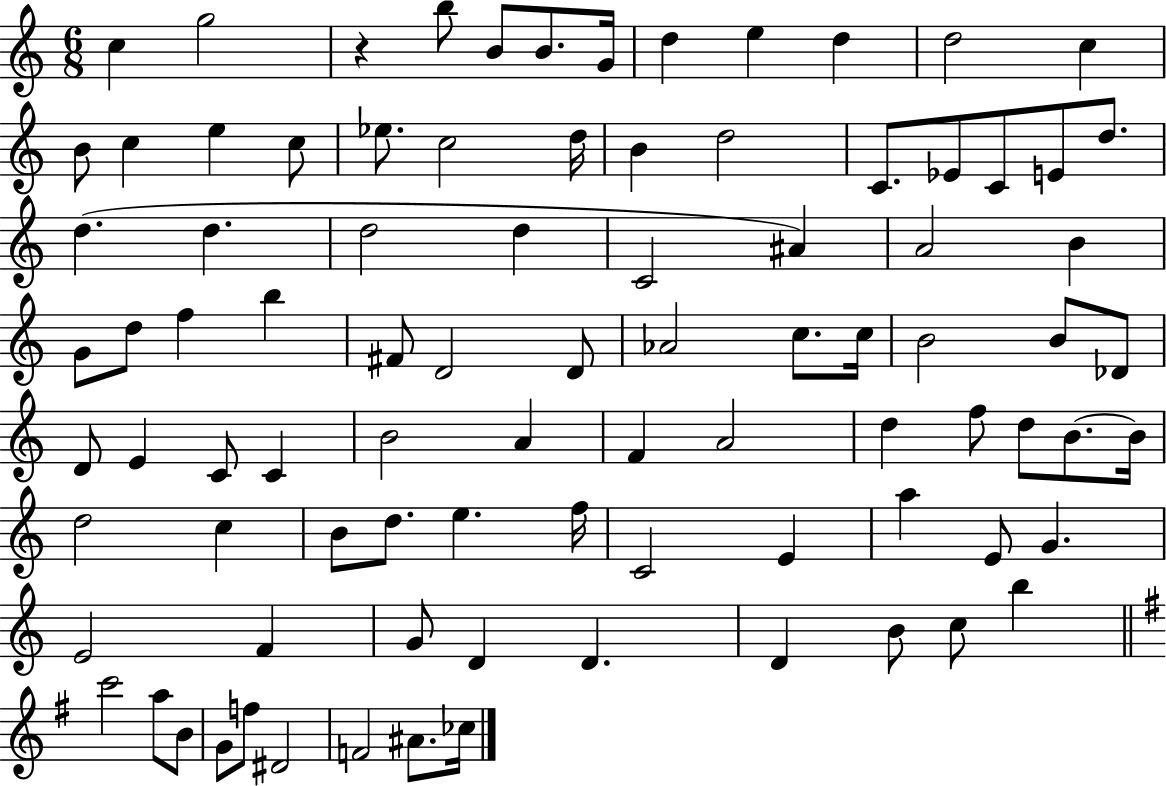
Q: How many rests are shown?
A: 1